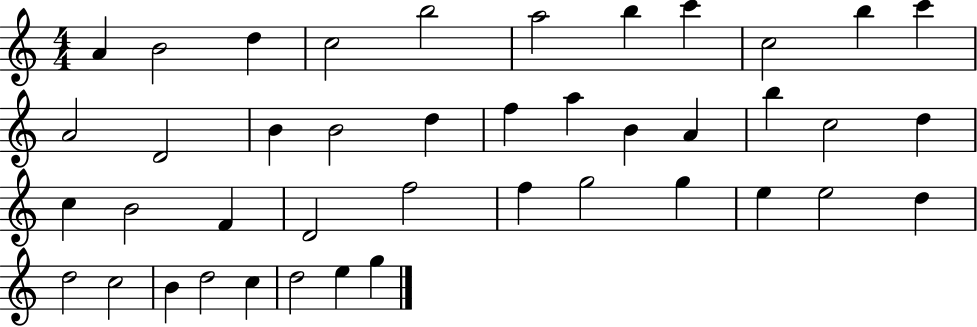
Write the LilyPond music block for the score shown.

{
  \clef treble
  \numericTimeSignature
  \time 4/4
  \key c \major
  a'4 b'2 d''4 | c''2 b''2 | a''2 b''4 c'''4 | c''2 b''4 c'''4 | \break a'2 d'2 | b'4 b'2 d''4 | f''4 a''4 b'4 a'4 | b''4 c''2 d''4 | \break c''4 b'2 f'4 | d'2 f''2 | f''4 g''2 g''4 | e''4 e''2 d''4 | \break d''2 c''2 | b'4 d''2 c''4 | d''2 e''4 g''4 | \bar "|."
}